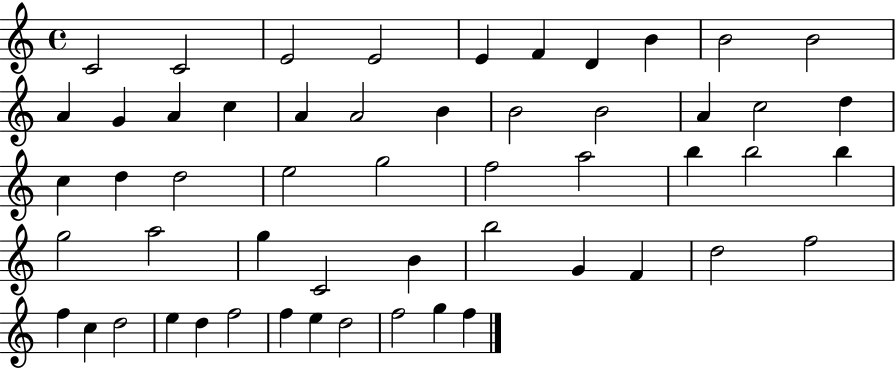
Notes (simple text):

C4/h C4/h E4/h E4/h E4/q F4/q D4/q B4/q B4/h B4/h A4/q G4/q A4/q C5/q A4/q A4/h B4/q B4/h B4/h A4/q C5/h D5/q C5/q D5/q D5/h E5/h G5/h F5/h A5/h B5/q B5/h B5/q G5/h A5/h G5/q C4/h B4/q B5/h G4/q F4/q D5/h F5/h F5/q C5/q D5/h E5/q D5/q F5/h F5/q E5/q D5/h F5/h G5/q F5/q